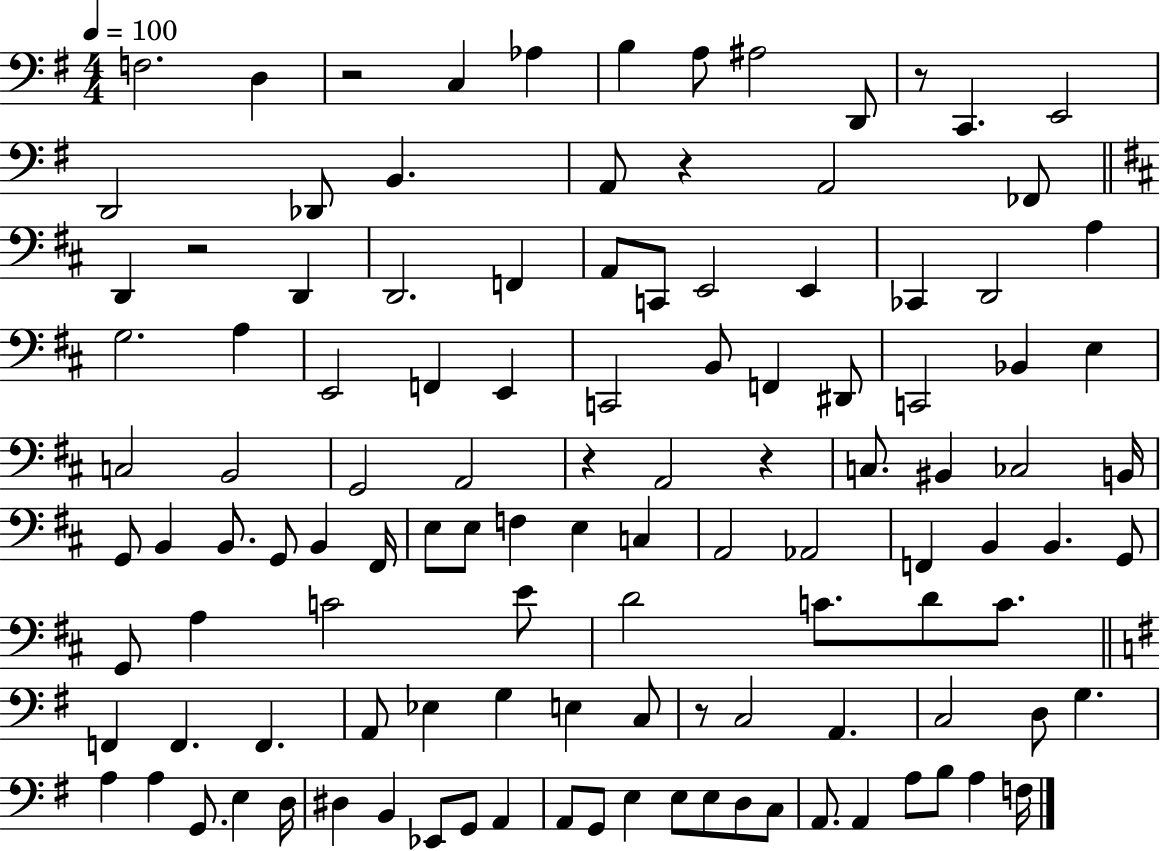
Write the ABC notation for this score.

X:1
T:
M:4/4
L:1/8
Q:1/4=100
K:G clef=bass
=F,6 D,2 | z4 C,2 _A,2 | B,2 A, ^A,4 D,, | z C,,3 E,,4 |
D,,4 _D,, B,,3 | A,, z2 A,,4 _F,, ||
K:D clef=bass
D,,2 z4 D,,2 | D,,6 =F,,2 | A,, =C,, E,,4 E,,2 | _C,,2 D,,4 A,2 |
G,6 A,2 | E,,4 =F,,2 E,,2 | =C,,4 B,, =F,,2 ^D,, | =C,,4 _B,,2 E,2 |
=C,4 B,,4 | G,,4 A,,4 | z2 A,,4 z2 | =C,3/2 ^B,,2 _C,4 =B,,/2 |
G,, B,,2 B,,3/2 G,, B,,2 F,,/2 | E, E, =F,2 E,2 =C,2 | A,,4 _A,,4 | =F,,2 B,,2 B,,3 G,, |
G,, A,2 =C4 E | D4 =C3/2 D =C3/2 ||
K:G clef=bass
=F,,2 =F,,3 =F,,3 | A,, _E,2 G,2 =E,2 C, | z C,4 A,,3 | C,4 D, G,3 |
A,2 A,2 G,,3/2 E,2 D,/2 | ^D,2 B,,2 _E,, G,, A,,2 | A,, G,, E,2 E, E, D, C, | A,,3/2 A,,2 A, B, A,2 =F,/2 |]